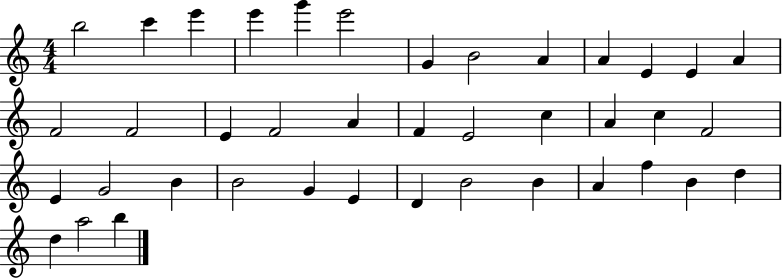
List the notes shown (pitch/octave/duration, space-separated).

B5/h C6/q E6/q E6/q G6/q E6/h G4/q B4/h A4/q A4/q E4/q E4/q A4/q F4/h F4/h E4/q F4/h A4/q F4/q E4/h C5/q A4/q C5/q F4/h E4/q G4/h B4/q B4/h G4/q E4/q D4/q B4/h B4/q A4/q F5/q B4/q D5/q D5/q A5/h B5/q